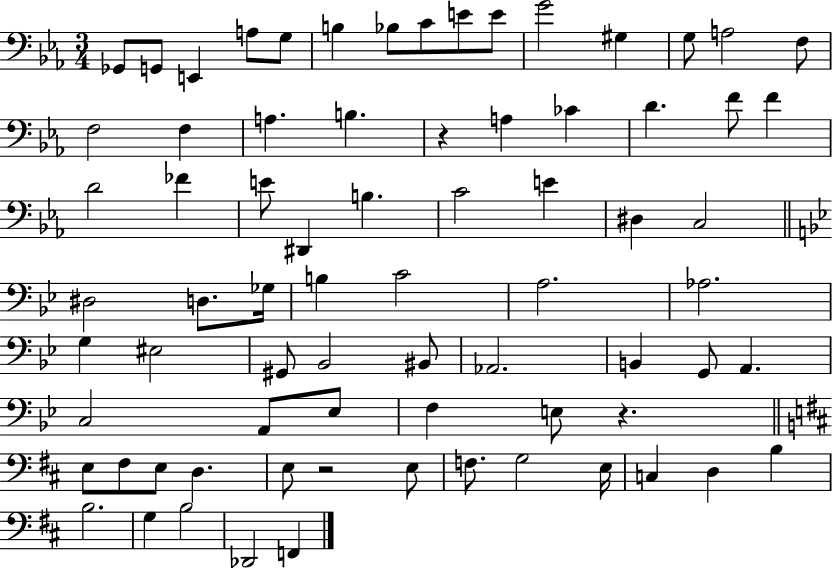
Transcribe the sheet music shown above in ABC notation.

X:1
T:
M:3/4
L:1/8
K:Eb clef=bass
_G,, =G,, =E,,2 =A, =G, | =B,2 _B, C =E =E | G4 ^G,2 | G, =A,4 F, |
F,4 F,2 | =A,3 =B,3 | z2 =A,2 _C2 | D3 F F2 |
D4 _F2 | =E ^D,,2 =B,3 | C4 =E2 | ^D,2 C,4 ||
K:Bb clef=bass
^D,4 =D,3/2 _G,/2 | =B,2 C4 | A,6 | _A,6 |
G,2 ^E,4 | ^G,, B,,4 ^B,, | _A,,6 | =B,,2 G,, A,,3 |
C,4 A,, E, | F,2 =E, z3 ||
K:D clef=bass
E, F, E, D,3 | E, z4 E, | =F,3/2 G,4 E,/2 | =C,2 D,2 B,2 |
B,6 | G,2 B,4 | _D,,4 =F,,2 |]